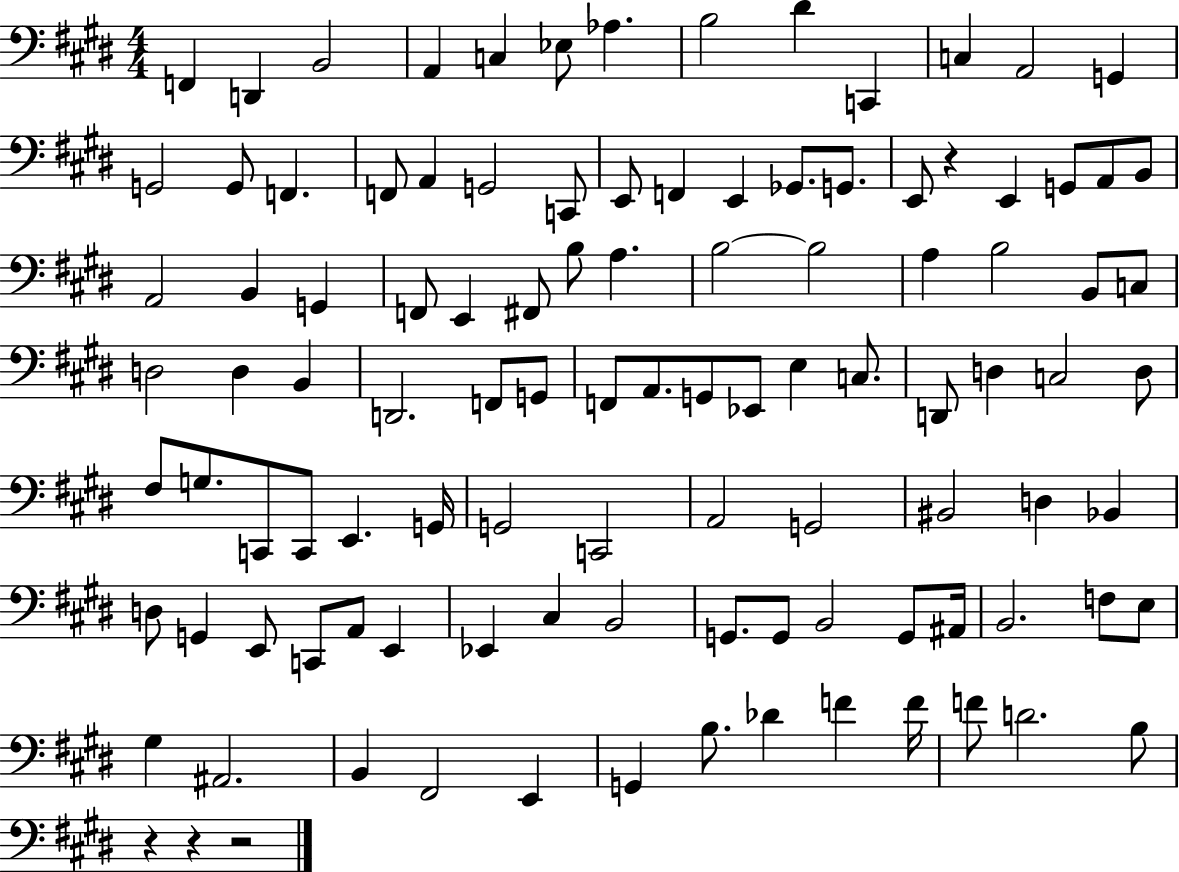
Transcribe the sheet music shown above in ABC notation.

X:1
T:
M:4/4
L:1/8
K:E clef=bass
=F,,2 =D,,2 B,,4 | A,,2 =C,2 _E, _A,3 | B,4 D2 =C,,2 | =C,2 A,,4 =G,,2 |
=G,,4 =G,, =F,,3 | =F,, A,,2 =G,,4 =C,, | E,, =F,,2 E,,2 _G,,3/2 =G,,3/2 | E,, z2 E,,2 =G,, A,, B,, |
A,,4 B,,2 =G,,2 | =F,, E,,2 ^F,, B, A,3 | B,4- B,4 | A,2 B,4 B,, =C, |
=D,4 =D,2 B,,2 | =D,,6 =F,, =G,, | =F,, A,,3/2 =G,, _E,, =E,2 =C,3/2 | =D,, =D,2 =C,4 =D, |
F, =G,3/2 =C,, =C,, E,,3 =G,,/2 | =G,,4 =C,,4 | A,,4 =G,,4 | ^B,,4 =D,2 _B,,2 |
=D, =G,,2 E,, =C,, A,, E,,2 | _E,,2 C,2 B,,4 | =G,,3/2 =G,, B,,4 =G,, ^A,,/2 | B,,6 =F, E, |
G,2 ^A,,6 | B,,2 F,,4 E,,2 | =G,,2 B,3/2 _D2 =F2 =F/2 | =F =D6 B, |
z2 z2 z4 |]